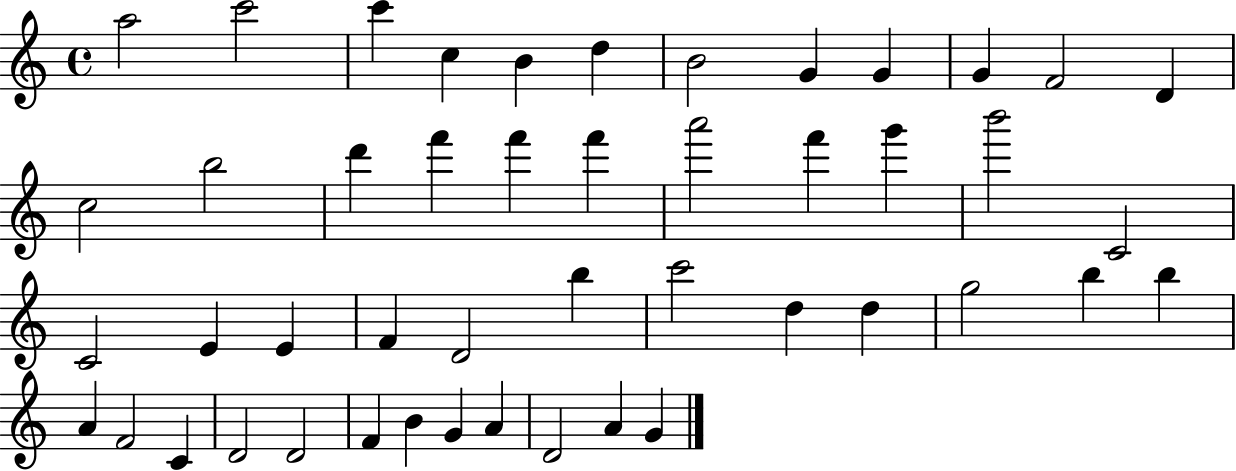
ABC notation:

X:1
T:
M:C
L:1/8
K:C
a4 c'4 | c'2 c2 B2 d2 | B4 G2 G2 | G2 F4 D2 |
c4 b4 | d'2 f'2 f'2 f'2 | a'4 f'2 g'2 | b'4 C4 |
C4 E2 E2 | F2 D4 b2 | c'4 d2 d2 | g4 b2 b2 |
A2 F4 C2 | D4 D4 | F2 B2 G2 A2 | D4 A2 G2 |]